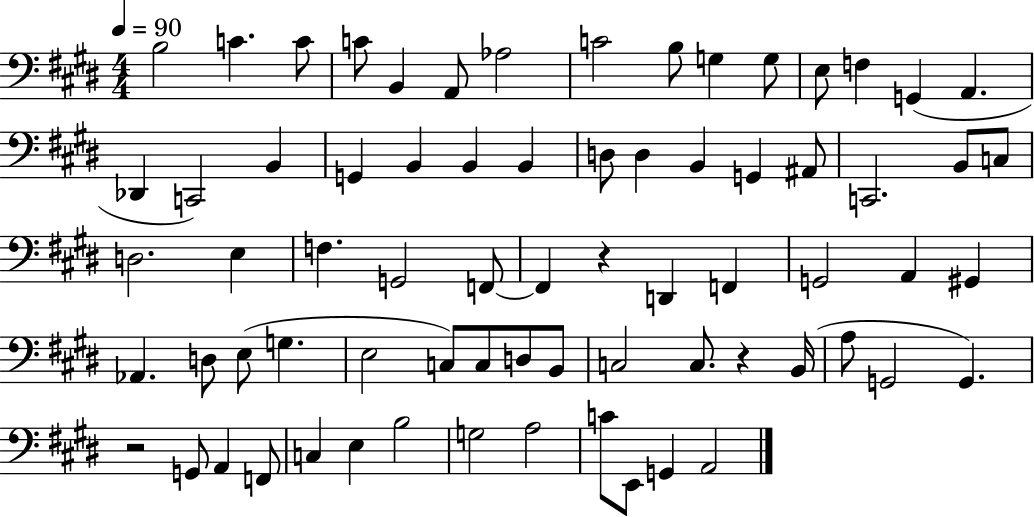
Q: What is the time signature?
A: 4/4